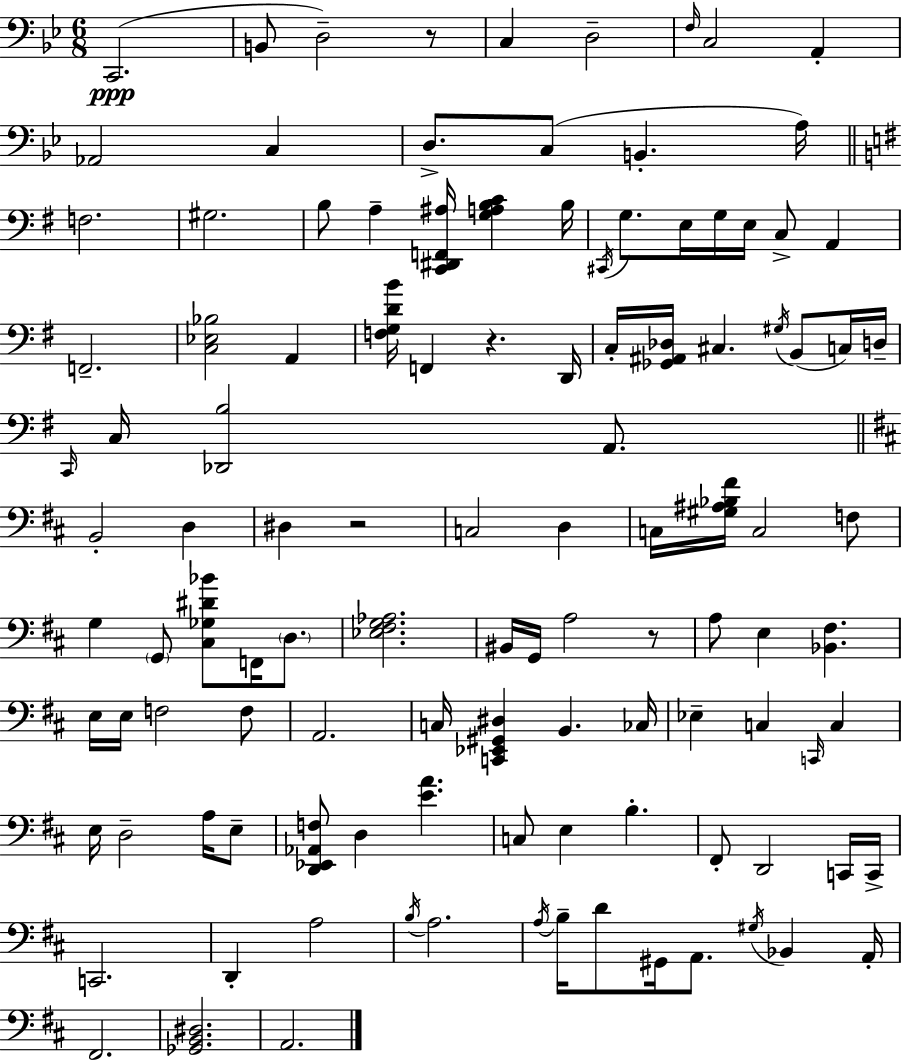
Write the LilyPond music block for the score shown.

{
  \clef bass
  \numericTimeSignature
  \time 6/8
  \key bes \major
  c,2.(\ppp | b,8 d2--) r8 | c4 d2-- | \grace { f16 } c2 a,4-. | \break aes,2 c4 | d8.-> c8( b,4.-. a16) | \bar "||" \break \key g \major f2. | gis2. | b8 a4-- <c, dis, f, ais>16 <g a b c'>4 b16 | \acciaccatura { cis,16 } g8. e16 g16 e16 c8-> a,4 | \break f,2.-- | <c ees bes>2 a,4 | <f g d' b'>16 f,4 r4. d,16 | c16-. <ges, ais, des>16 cis4. \acciaccatura { gis16 }( b,8 c16) d16-- | \break \grace { c,16 } c16 <des, b>2 a,8. | \bar "||" \break \key d \major b,2-. d4 | dis4 r2 | c2 d4 | c16 <gis ais bes fis'>16 c2 f8 | \break g4 \parenthesize g,8 <cis ges dis' bes'>8 f,16 \parenthesize d8. | <ees fis g aes>2. | bis,16 g,16 a2 r8 | a8 e4 <bes, fis>4. | \break e16 e16 f2 f8 | a,2. | c16 <c, ees, gis, dis>4 b,4. ces16 | ees4-- c4 \grace { c,16 } c4 | \break e16 d2-- a16 e8-- | <d, ees, aes, f>8 d4 <e' a'>4. | c8 e4 b4.-. | fis,8-. d,2 c,16 c,16-> | \break c,2. | d,4-. a2 | \acciaccatura { b16 } a2. | \acciaccatura { a16 } b16-- d'8 gis,16 a,8. \acciaccatura { gis16 } bes,4 a,16-. | \break fis,2. | <ges, b, dis>2. | a,2. | \bar "|."
}